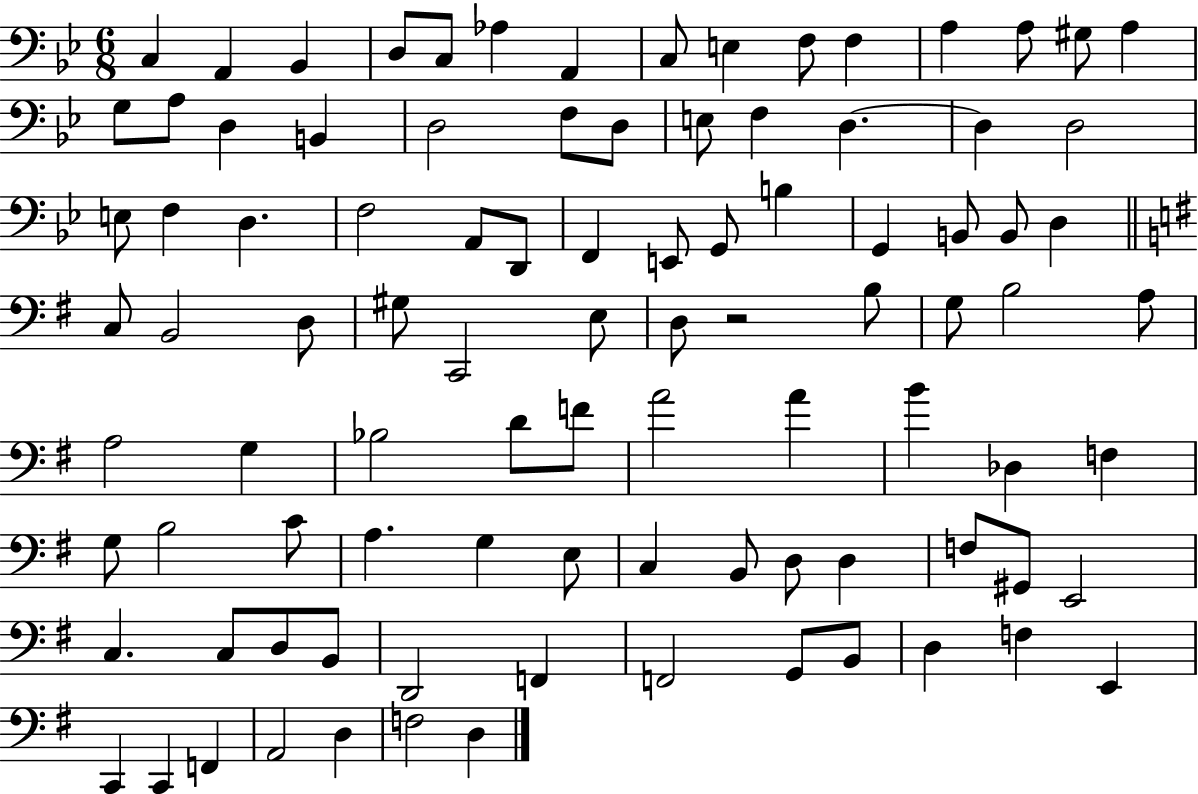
C3/q A2/q Bb2/q D3/e C3/e Ab3/q A2/q C3/e E3/q F3/e F3/q A3/q A3/e G#3/e A3/q G3/e A3/e D3/q B2/q D3/h F3/e D3/e E3/e F3/q D3/q. D3/q D3/h E3/e F3/q D3/q. F3/h A2/e D2/e F2/q E2/e G2/e B3/q G2/q B2/e B2/e D3/q C3/e B2/h D3/e G#3/e C2/h E3/e D3/e R/h B3/e G3/e B3/h A3/e A3/h G3/q Bb3/h D4/e F4/e A4/h A4/q B4/q Db3/q F3/q G3/e B3/h C4/e A3/q. G3/q E3/e C3/q B2/e D3/e D3/q F3/e G#2/e E2/h C3/q. C3/e D3/e B2/e D2/h F2/q F2/h G2/e B2/e D3/q F3/q E2/q C2/q C2/q F2/q A2/h D3/q F3/h D3/q